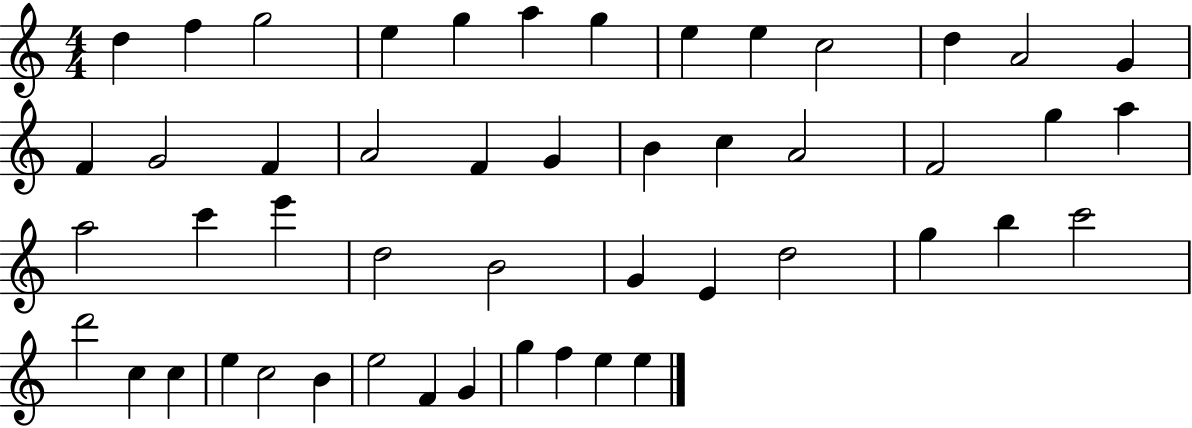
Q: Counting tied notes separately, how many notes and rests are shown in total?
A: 49